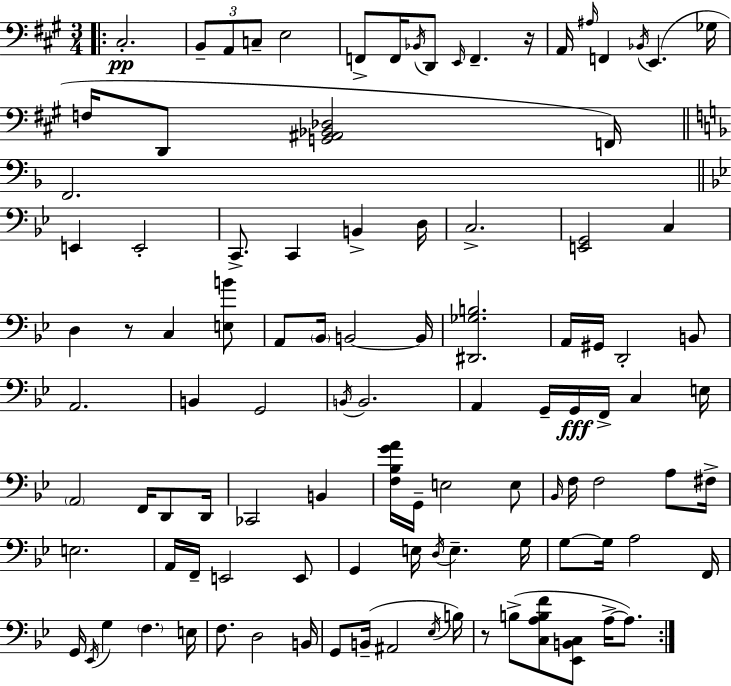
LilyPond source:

{
  \clef bass
  \numericTimeSignature
  \time 3/4
  \key a \major
  \repeat volta 2 { \bar ".|:" cis2.-.\pp | \tuplet 3/2 { b,8-- a,8 c8-- } e2 | f,8-> f,16 \acciaccatura { bes,16 } d,8 \grace { e,16 } f,4.-- r16 | a,16 \grace { ais16 } f,4 \acciaccatura { bes,16 } e,4.( ges16 | \break f16 d,8 <g, ais, bes, des>2 f,16) | \bar "||" \break \key f \major f,2. | \bar "||" \break \key bes \major e,4 e,2-. | c,8.-> c,4 b,4-> d16 | c2.-> | <e, g,>2 c4 | \break d4 r8 c4 <e b'>8 | a,8 \parenthesize bes,16 b,2~ b,16 | <dis, ges b>2. | a,16 gis,16 d,2-. b,8 | \break a,2. | b,4 g,2 | \acciaccatura { b,16 } b,2. | a,4 g,16-- g,16\fff f,16-> c4 e16 | \break \parenthesize a,2 f,16 d,8 d,16 | ces,2 b,4 | <f bes g' a'>16 g,16-- e2 e8 | \grace { bes,16 } f16 f2 a8 fis16-> | \break e2. | a,16 f,16-- e,2 e,8 | g,4 e16 \acciaccatura { d16 } e4.-- g16 | g8~ g16 a2 f,16 | \break g,16 \acciaccatura { ees,16 } g4 \parenthesize f4. e16 | f8. d2 b,16 | g,8 b,16--( ais,2 \acciaccatura { ees16 }) b16 | r8 b8->( <c a b f'>8 <ees, b, c>8 a16->~ a8.) | \break }
}